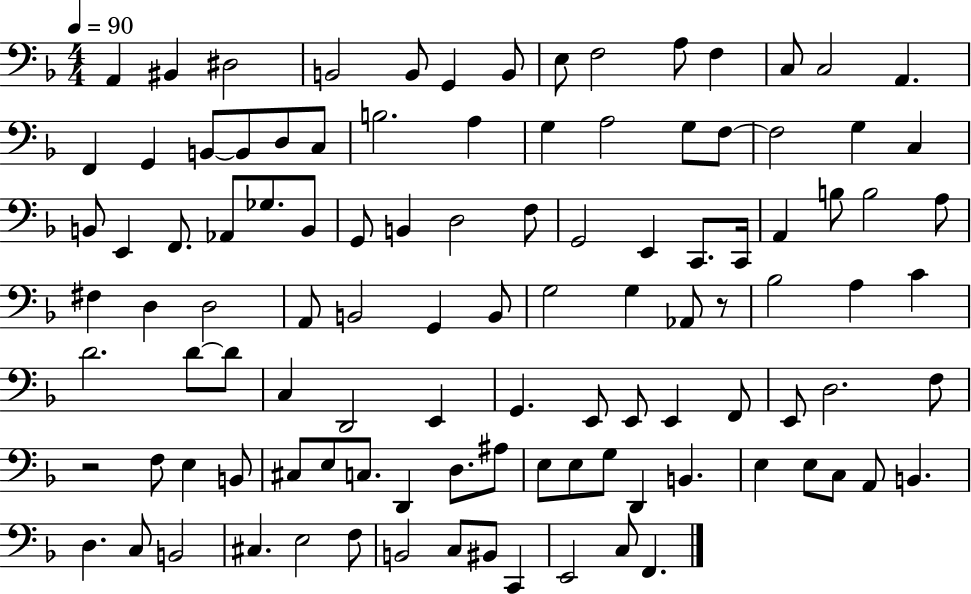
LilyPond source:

{
  \clef bass
  \numericTimeSignature
  \time 4/4
  \key f \major
  \tempo 4 = 90
  a,4 bis,4 dis2 | b,2 b,8 g,4 b,8 | e8 f2 a8 f4 | c8 c2 a,4. | \break f,4 g,4 b,8~ b,8 d8 c8 | b2. a4 | g4 a2 g8 f8~ | f2 g4 c4 | \break b,8 e,4 f,8. aes,8 ges8. b,8 | g,8 b,4 d2 f8 | g,2 e,4 c,8. c,16 | a,4 b8 b2 a8 | \break fis4 d4 d2 | a,8 b,2 g,4 b,8 | g2 g4 aes,8 r8 | bes2 a4 c'4 | \break d'2. d'8~ d'8 | c4 d,2 e,4 | g,4. e,8 e,8 e,4 f,8 | e,8 d2. f8 | \break r2 f8 e4 b,8 | cis8 e8 c8. d,4 d8. ais8 | e8 e8 g8 d,4 b,4. | e4 e8 c8 a,8 b,4. | \break d4. c8 b,2 | cis4. e2 f8 | b,2 c8 bis,8 c,4 | e,2 c8 f,4. | \break \bar "|."
}